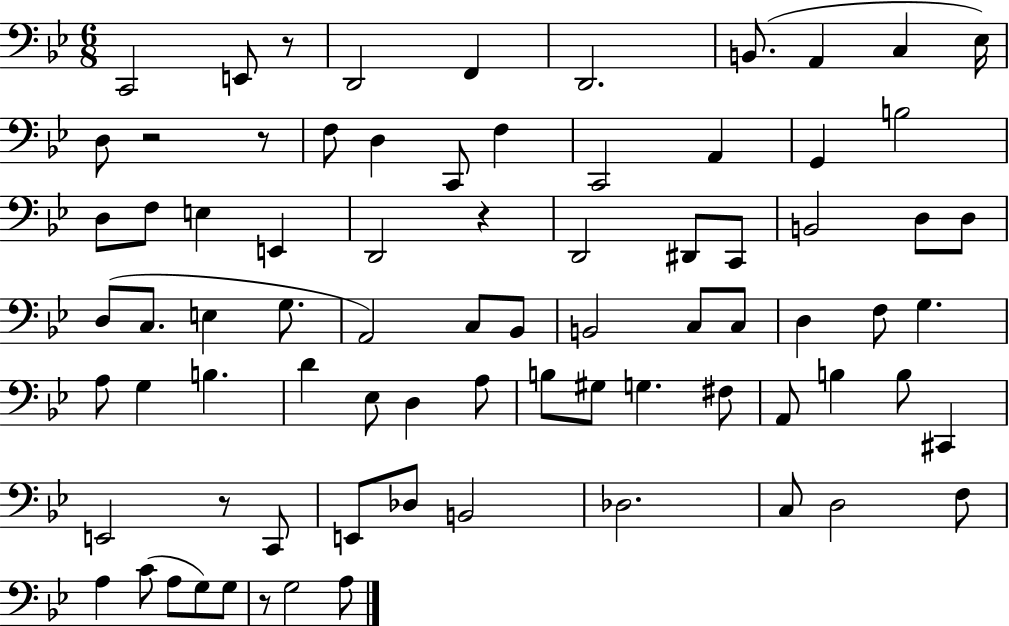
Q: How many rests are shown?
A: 6